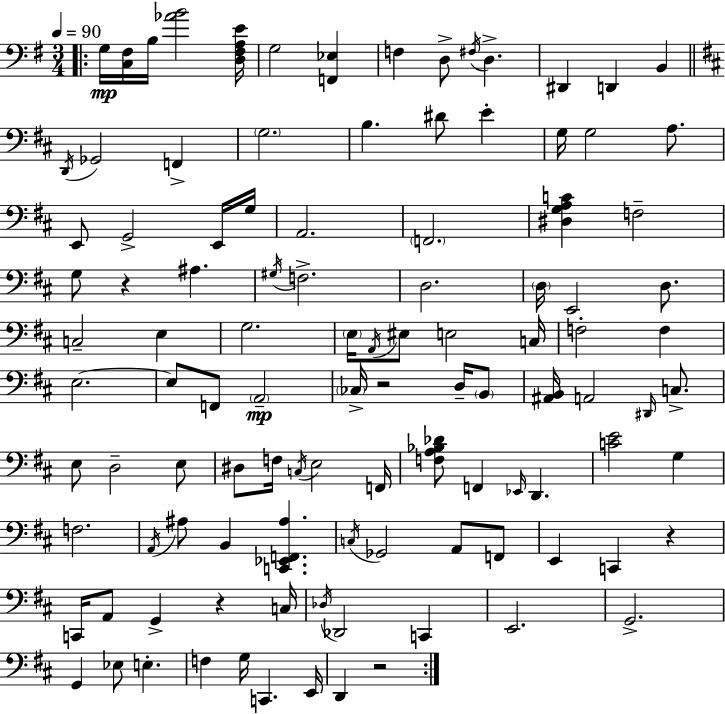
X:1
T:
M:3/4
L:1/8
Q:1/4=90
K:G clef=bass
|: !mp!G,/2 [C,F,]/2 B,/2 [_AB]4 [D,F,=A,E]/2 | G,4 [=F,,_E,]2 | =F,2 !accent!D, {/^F,/2} !accent!D,3 | ^D,,2 =D,,2 B,,2 ||
K:D clef=bass
{/D,,/2} _G,,4 !accent!=F,,2 | G,6 | B,3 ^D .E2 | G,/2 G,4 A,3/2 |
E,, !accent!G,,4 E,,/2 G,/2 | A,,6 | =F,,6 | [^D,G,A,=C]2 !tenuto!=F,4 |
G, z2 ^A,3 | {/^G,/2} !accent!=F,6 | D,6 | D,/2 E,,4 D,3/2 |
!tenuto!=C,4 E,2 | G,6 | E,/2 {/A,,/2} ^E, =E,4 =C,/2 | .=F,4 =F,2 |
E,6- | E, =F,, !mp!!tenuto!A,,4 | !accent!_C,/2 z4 !tenuto!D,/2 B,, | [^A,,B,,]/2 =A,,4 {^D,,/2} !accent!=C,3/2 |
E, !tenuto!D,4 E, | ^D, =F,/2 {/=C,/2} E,4 =F,,/2 | [=F,A,_B,_D] =F,,2 {_E,,/2} =D,,3 | [=CE]4 G,2 |
=F,6 | {/A,,/2} ^A, B,,2 [=C,,_E,,=F,,^A,]3 | {/=C,/2} _G,,4 A,, =F,, | E,,2 =C,,2 z2 |
=C,,/2 A,, !accent!G,,2 z2 =C,/2 | {/_D,/2} _D,,4 =C,,2 | E,,6 | !accent!G,,6 |
G,,2 _E, .=E,3 | =F,2 G,/2 =C,,3 E,,/2 | D,,2 z4 :|